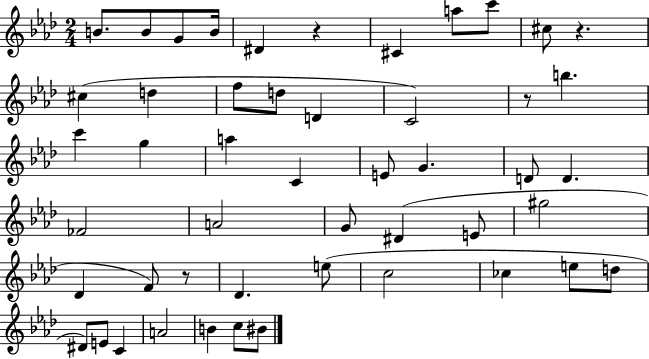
B4/e. B4/e G4/e B4/s D#4/q R/q C#4/q A5/e C6/e C#5/e R/q. C#5/q D5/q F5/e D5/e D4/q C4/h R/e B5/q. C6/q G5/q A5/q C4/q E4/e G4/q. D4/e D4/q. Fb4/h A4/h G4/e D#4/q E4/e G#5/h Db4/q F4/e R/e Db4/q. E5/e C5/h Cb5/q E5/e D5/e D#4/e E4/e C4/q A4/h B4/q C5/e B#4/e